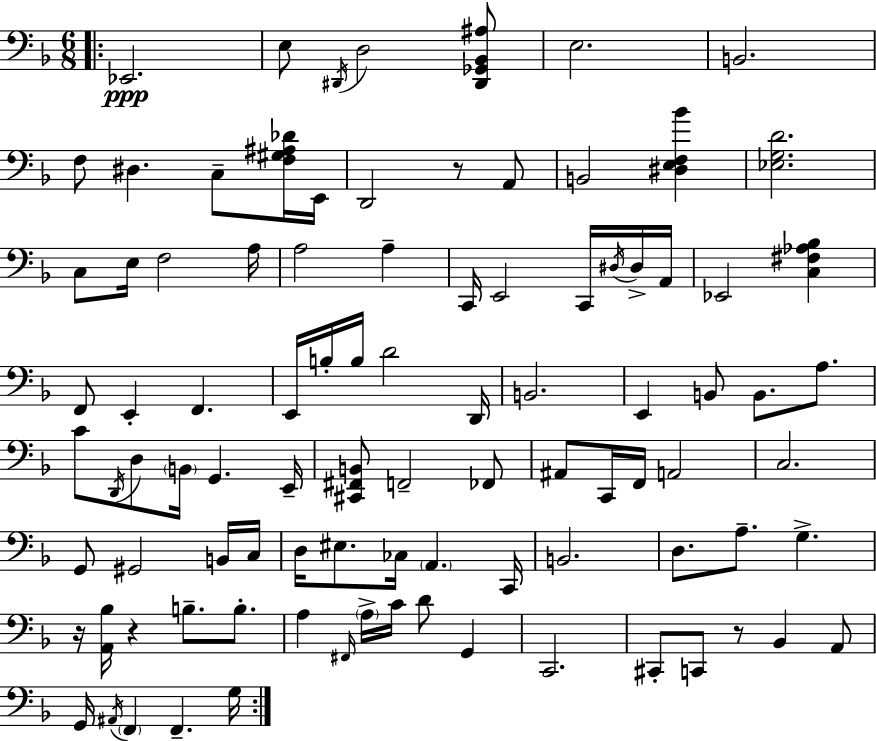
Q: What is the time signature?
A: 6/8